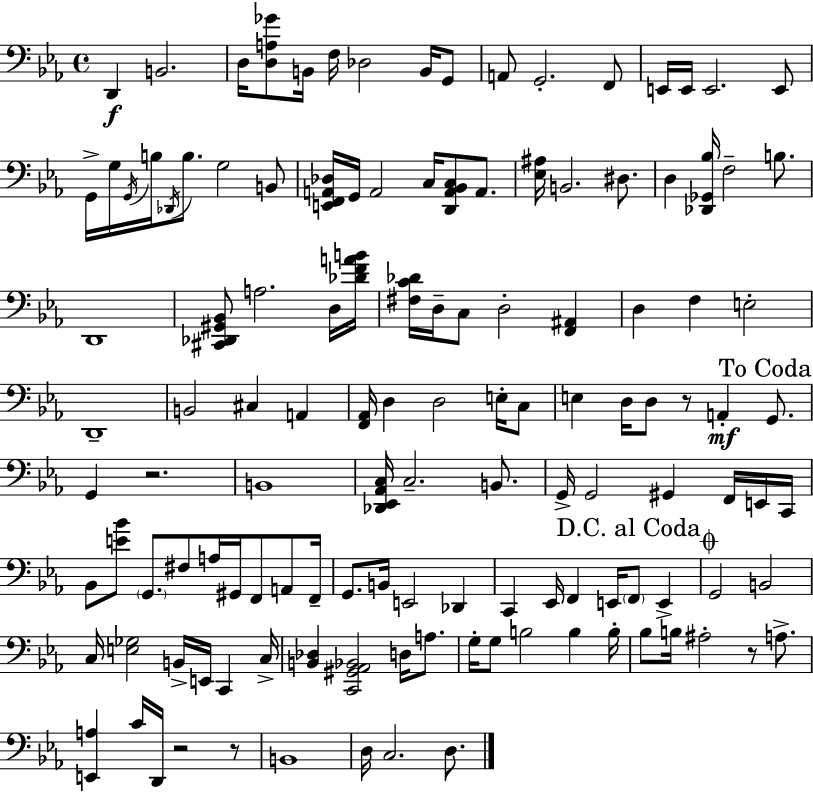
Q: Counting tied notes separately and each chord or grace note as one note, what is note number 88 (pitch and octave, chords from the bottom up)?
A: Db2